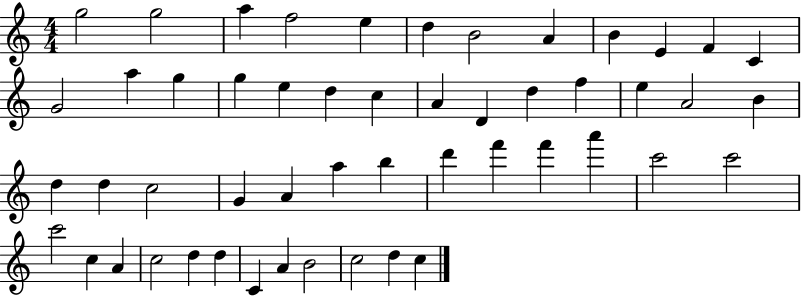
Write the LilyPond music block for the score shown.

{
  \clef treble
  \numericTimeSignature
  \time 4/4
  \key c \major
  g''2 g''2 | a''4 f''2 e''4 | d''4 b'2 a'4 | b'4 e'4 f'4 c'4 | \break g'2 a''4 g''4 | g''4 e''4 d''4 c''4 | a'4 d'4 d''4 f''4 | e''4 a'2 b'4 | \break d''4 d''4 c''2 | g'4 a'4 a''4 b''4 | d'''4 f'''4 f'''4 a'''4 | c'''2 c'''2 | \break c'''2 c''4 a'4 | c''2 d''4 d''4 | c'4 a'4 b'2 | c''2 d''4 c''4 | \break \bar "|."
}